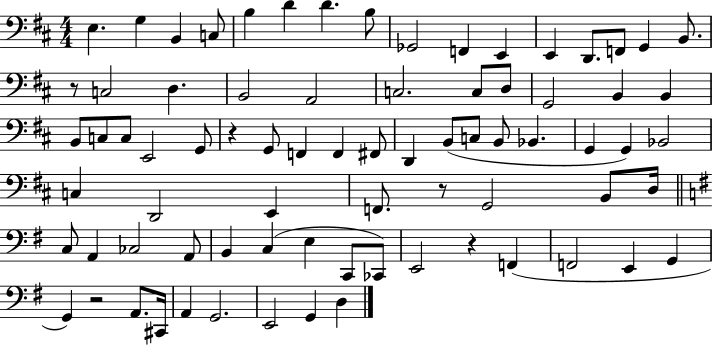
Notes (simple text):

E3/q. G3/q B2/q C3/e B3/q D4/q D4/q. B3/e Gb2/h F2/q E2/q E2/q D2/e. F2/e G2/q B2/e. R/e C3/h D3/q. B2/h A2/h C3/h. C3/e D3/e G2/h B2/q B2/q B2/e C3/e C3/e E2/h G2/e R/q G2/e F2/q F2/q F#2/e D2/q B2/e C3/e B2/e Bb2/q. G2/q G2/q Bb2/h C3/q D2/h E2/q F2/e. R/e G2/h B2/e D3/s C3/e A2/q Cb3/h A2/e B2/q C3/q E3/q C2/e Cb2/e E2/h R/q F2/q F2/h E2/q G2/q G2/q R/h A2/e. C#2/s A2/q G2/h. E2/h G2/q D3/q